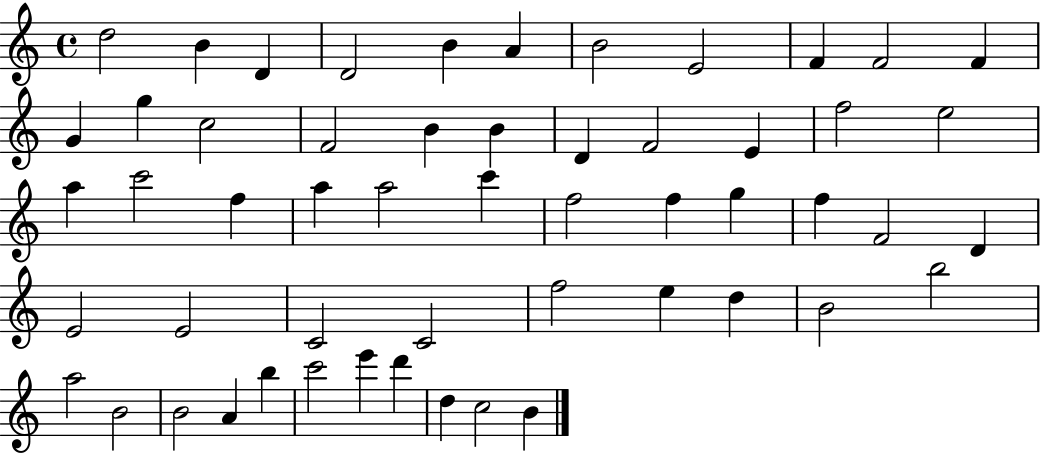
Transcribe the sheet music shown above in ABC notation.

X:1
T:
M:C
L:1/8
K:C
d4 B2 D2 | D4 B2 A2 | B4 E4 | F2 F4 F2 |
G2 g2 c4 | F4 B2 B2 | D2 F4 E2 | f4 e4 |
a2 c'4 f2 | a2 a4 c'2 | f4 f2 g2 | f2 F4 D2 |
E4 E4 | C4 C4 | f4 e2 d2 | B4 b4 |
a4 B4 | B4 A2 b2 | c'4 e'2 d'2 | d2 c4 B2 |]